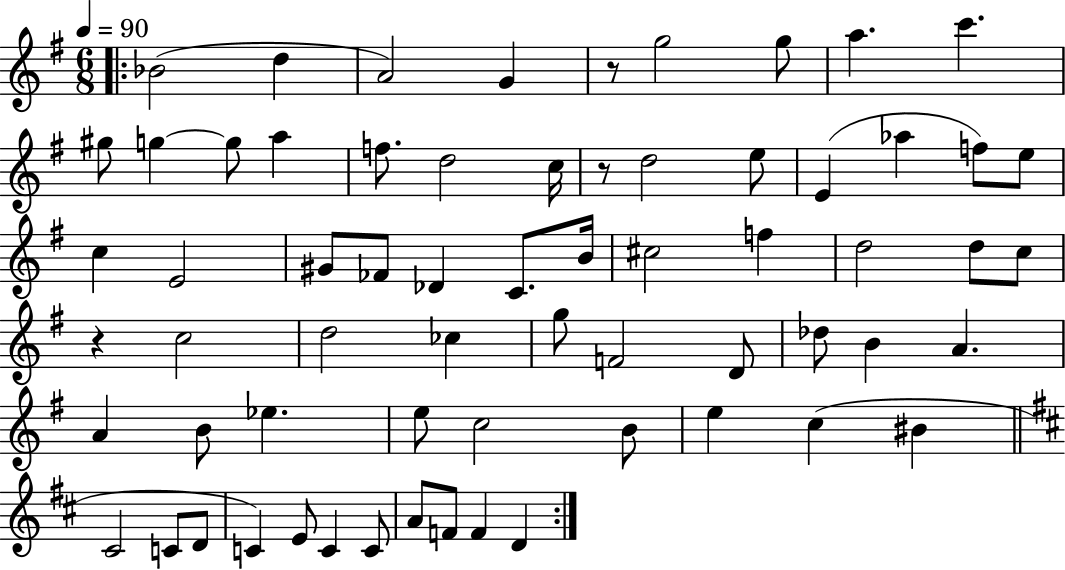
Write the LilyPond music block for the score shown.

{
  \clef treble
  \numericTimeSignature
  \time 6/8
  \key g \major
  \tempo 4 = 90
  \repeat volta 2 { \bar ".|:" bes'2( d''4 | a'2) g'4 | r8 g''2 g''8 | a''4. c'''4. | \break gis''8 g''4~ g''8 a''4 | f''8. d''2 c''16 | r8 d''2 e''8 | e'4( aes''4 f''8) e''8 | \break c''4 e'2 | gis'8 fes'8 des'4 c'8. b'16 | cis''2 f''4 | d''2 d''8 c''8 | \break r4 c''2 | d''2 ces''4 | g''8 f'2 d'8 | des''8 b'4 a'4. | \break a'4 b'8 ees''4. | e''8 c''2 b'8 | e''4 c''4( bis'4 | \bar "||" \break \key b \minor cis'2 c'8 d'8 | c'4) e'8 c'4 c'8 | a'8 f'8 f'4 d'4 | }
}